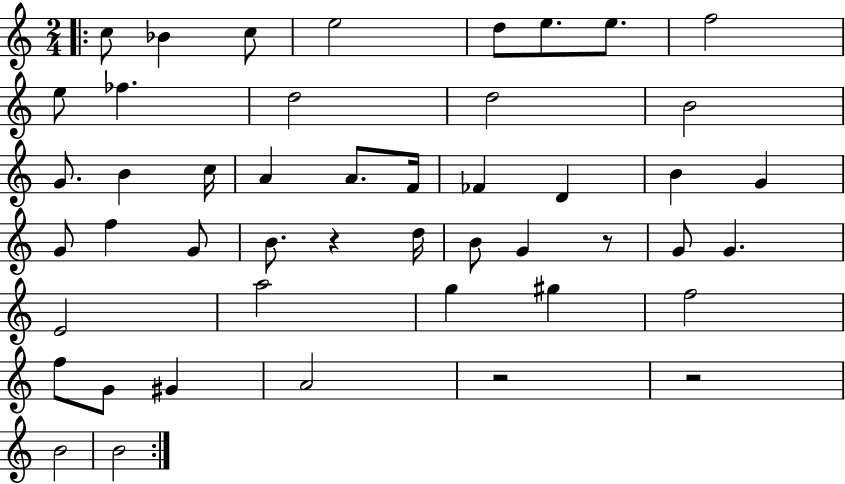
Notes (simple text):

C5/e Bb4/q C5/e E5/h D5/e E5/e. E5/e. F5/h E5/e Fb5/q. D5/h D5/h B4/h G4/e. B4/q C5/s A4/q A4/e. F4/s Fb4/q D4/q B4/q G4/q G4/e F5/q G4/e B4/e. R/q D5/s B4/e G4/q R/e G4/e G4/q. E4/h A5/h G5/q G#5/q F5/h F5/e G4/e G#4/q A4/h R/h R/h B4/h B4/h